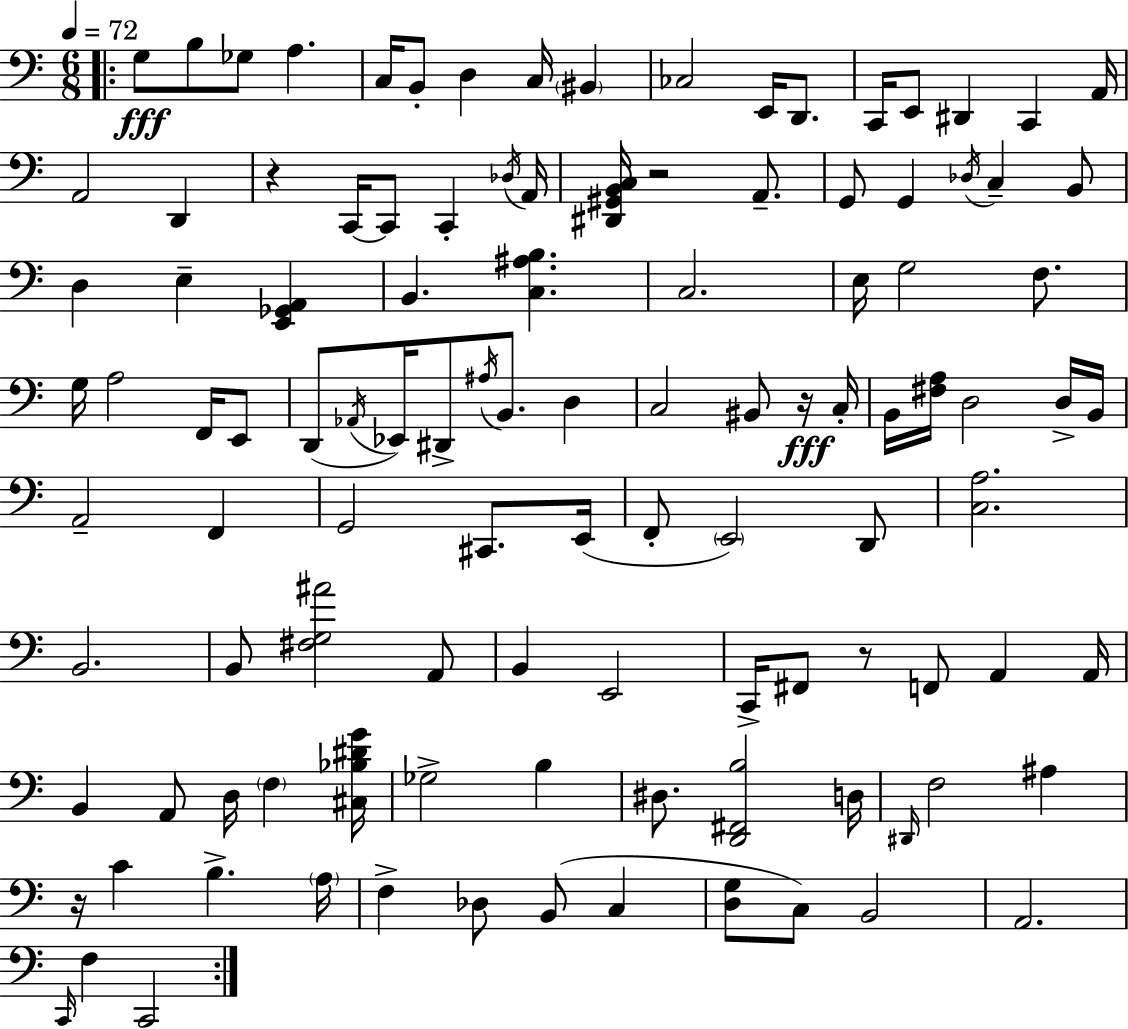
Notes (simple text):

G3/e B3/e Gb3/e A3/q. C3/s B2/e D3/q C3/s B#2/q Cb3/h E2/s D2/e. C2/s E2/e D#2/q C2/q A2/s A2/h D2/q R/q C2/s C2/e C2/q {Db3/s} A2/s [D#2,G#2,B2,C3]/s R/h A2/e. G2/e G2/q {Db3/s} C3/q B2/e D3/q E3/q [E2,Gb2,A2]/q B2/q. [C3,A#3,B3]/q. C3/h. E3/s G3/h F3/e. G3/s A3/h F2/s E2/e D2/e {Ab2/s} Eb2/s D#2/e {A#3/s} B2/e. D3/q C3/h B#2/e R/s C3/s B2/s [F#3,A3]/s D3/h D3/s B2/s A2/h F2/q G2/h C#2/e. E2/s F2/e E2/h D2/e [C3,A3]/h. B2/h. B2/e [F#3,G3,A#4]/h A2/e B2/q E2/h C2/s F#2/e R/e F2/e A2/q A2/s B2/q A2/e D3/s F3/q [C#3,Bb3,D#4,G4]/s Gb3/h B3/q D#3/e. [D2,F#2,B3]/h D3/s {D#2/s} F3/h A#3/q R/s C4/q B3/q. A3/s F3/q Db3/e B2/e C3/q [D3,G3]/e C3/e B2/h A2/h. {C2/s} F3/q C2/h